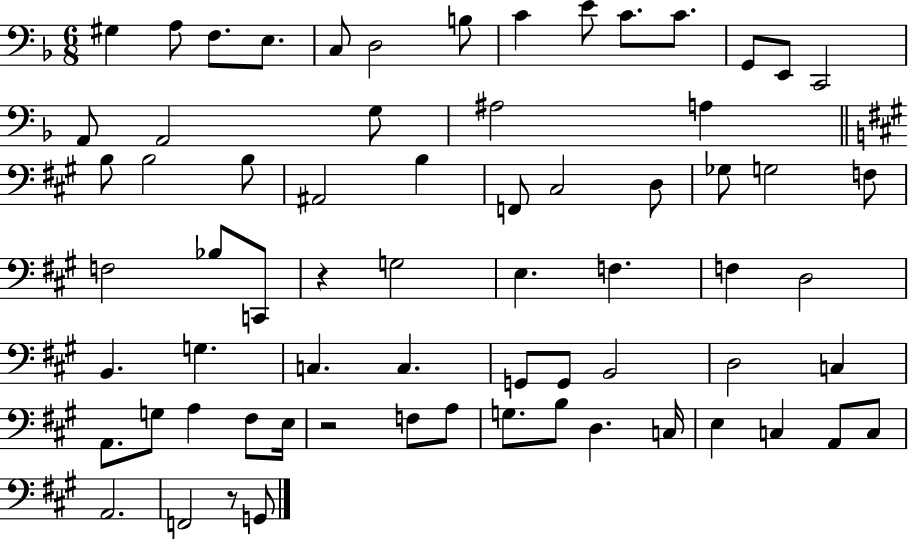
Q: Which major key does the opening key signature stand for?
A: F major